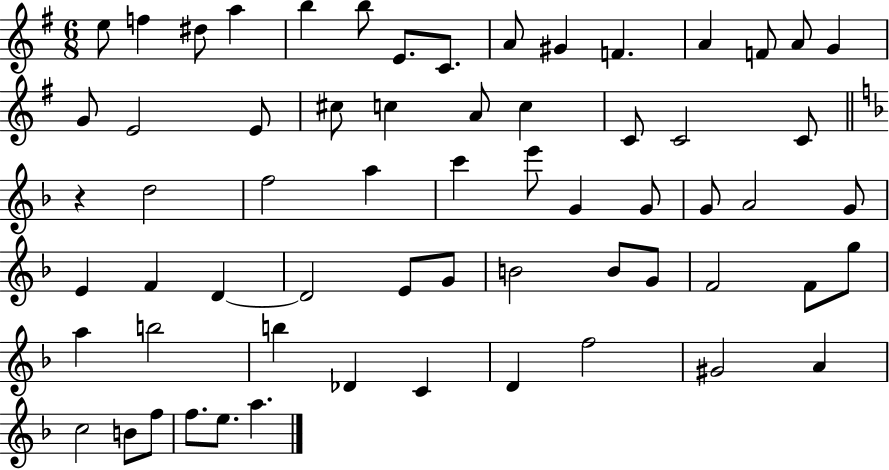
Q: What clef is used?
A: treble